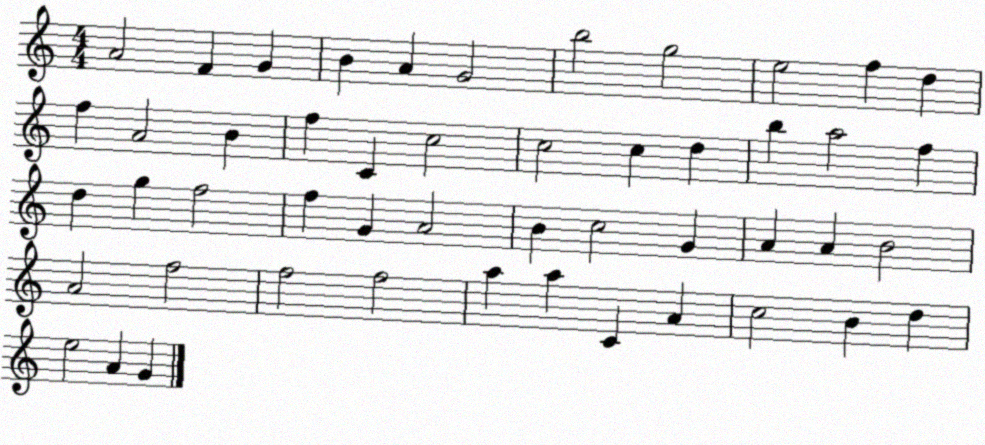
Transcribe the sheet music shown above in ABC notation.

X:1
T:
M:4/4
L:1/8
K:C
A4 F2 G2 | B2 A2 G4 | b4 g4 | e4 f2 d2 |
f2 A4 B2 | f2 C2 c4 | c4 c2 d2 | b2 a4 f2 |
d2 g2 f4 | f2 G2 A4 | B2 c4 G2 | A2 A2 B4 |
A4 f4 | f4 f4 | a2 a2 C2 A2 | c4 B2 d2 |
e4 A2 G2 |]